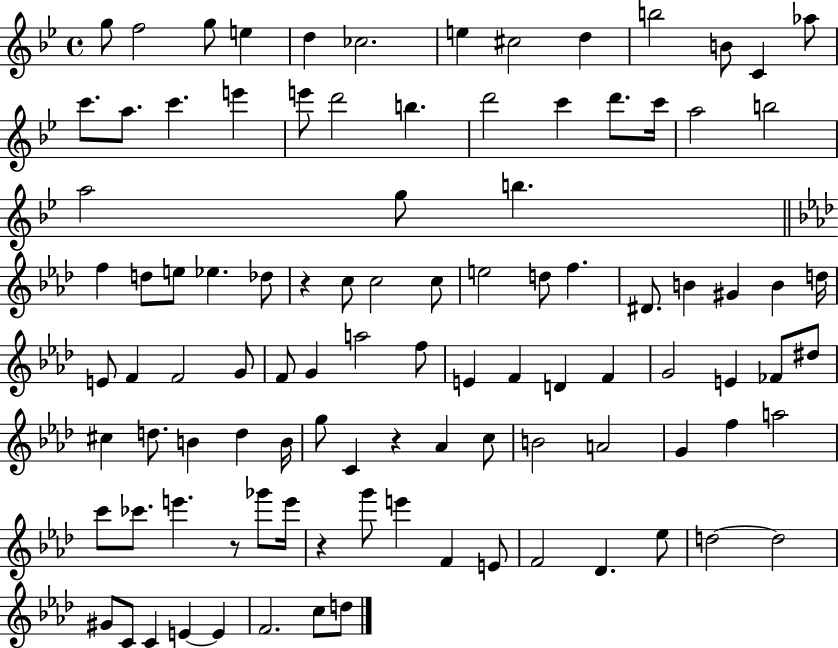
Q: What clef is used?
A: treble